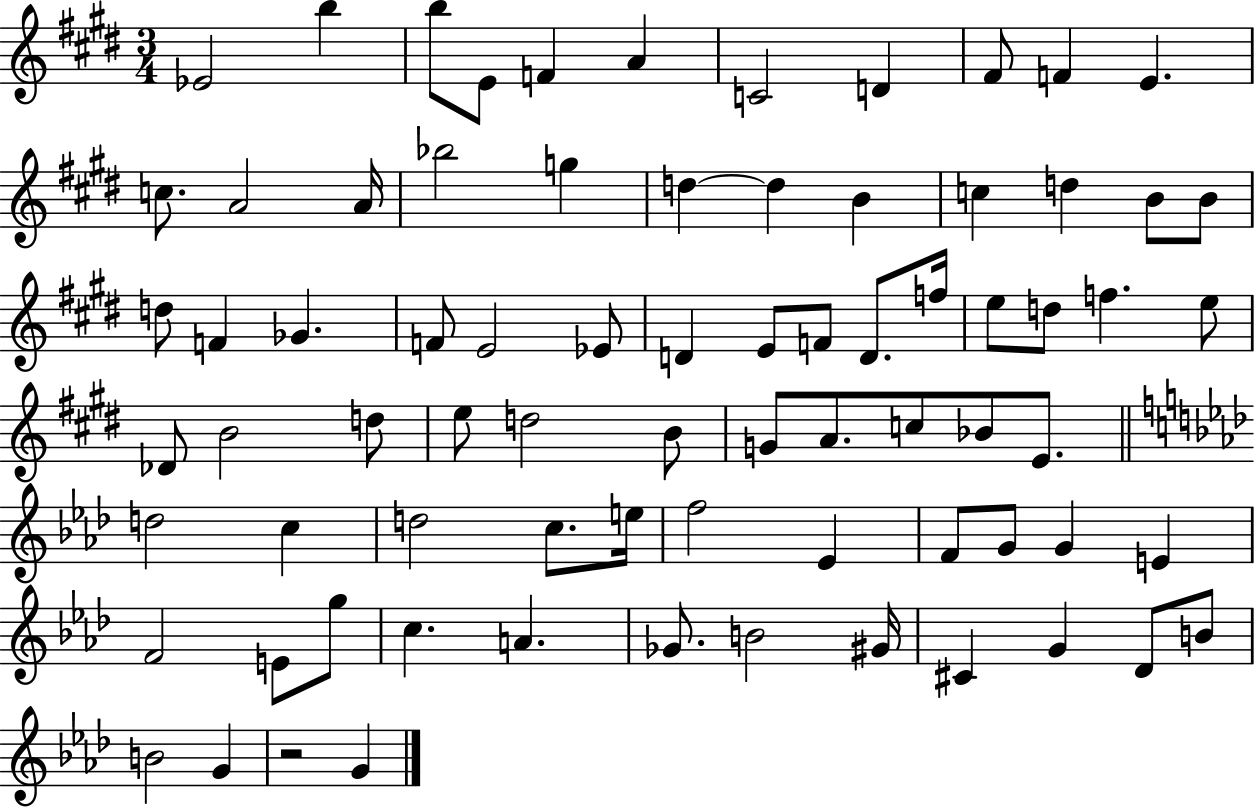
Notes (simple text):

Eb4/h B5/q B5/e E4/e F4/q A4/q C4/h D4/q F#4/e F4/q E4/q. C5/e. A4/h A4/s Bb5/h G5/q D5/q D5/q B4/q C5/q D5/q B4/e B4/e D5/e F4/q Gb4/q. F4/e E4/h Eb4/e D4/q E4/e F4/e D4/e. F5/s E5/e D5/e F5/q. E5/e Db4/e B4/h D5/e E5/e D5/h B4/e G4/e A4/e. C5/e Bb4/e E4/e. D5/h C5/q D5/h C5/e. E5/s F5/h Eb4/q F4/e G4/e G4/q E4/q F4/h E4/e G5/e C5/q. A4/q. Gb4/e. B4/h G#4/s C#4/q G4/q Db4/e B4/e B4/h G4/q R/h G4/q